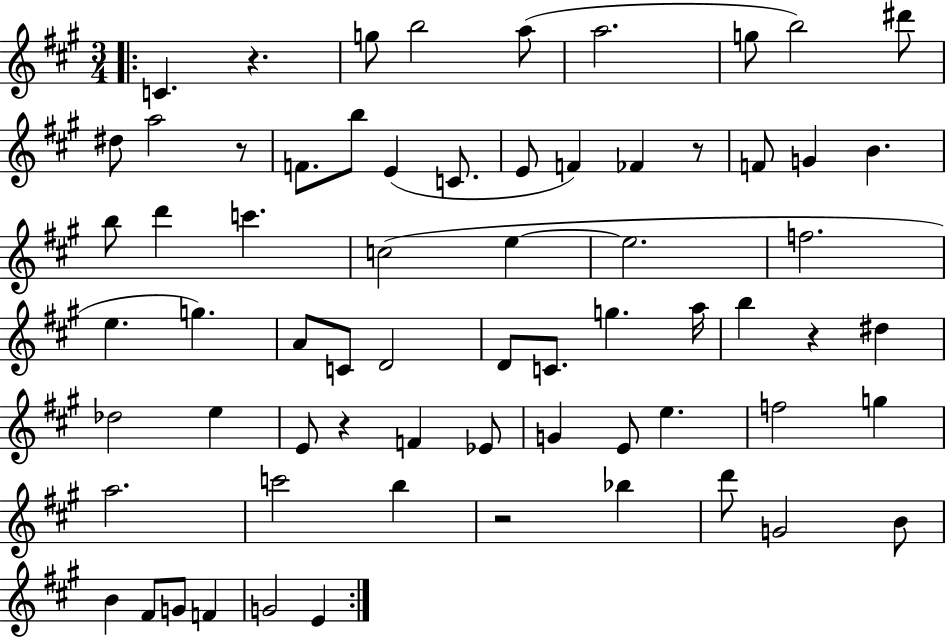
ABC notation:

X:1
T:
M:3/4
L:1/8
K:A
|: =C3 z3 | =g b4 (a | a6 | =g b4) ^d' |
^d a4 z | =F3/2 b (E2 =C3/2 | E =F2) _F2 z | =F =G2 B3 |
b d'2 =c'3 | (=c4 e2- | e6 | =f6 |
e3 =g3) | A =C D4 | D =C3/2 =g3 a/2 | b2 z2 ^d2 |
_d4 e2 | E z2 =F2 _E | =G2 E e3 | =f4 =g2 |
a6 | =c'4 b2 | z4 _b2 | d' =G4 B |
B2 F =G =F2 | =G4 E2 :|